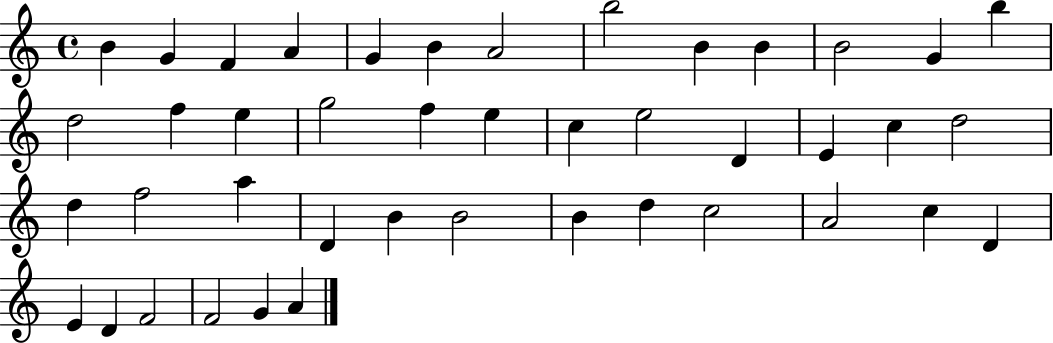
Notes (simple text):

B4/q G4/q F4/q A4/q G4/q B4/q A4/h B5/h B4/q B4/q B4/h G4/q B5/q D5/h F5/q E5/q G5/h F5/q E5/q C5/q E5/h D4/q E4/q C5/q D5/h D5/q F5/h A5/q D4/q B4/q B4/h B4/q D5/q C5/h A4/h C5/q D4/q E4/q D4/q F4/h F4/h G4/q A4/q